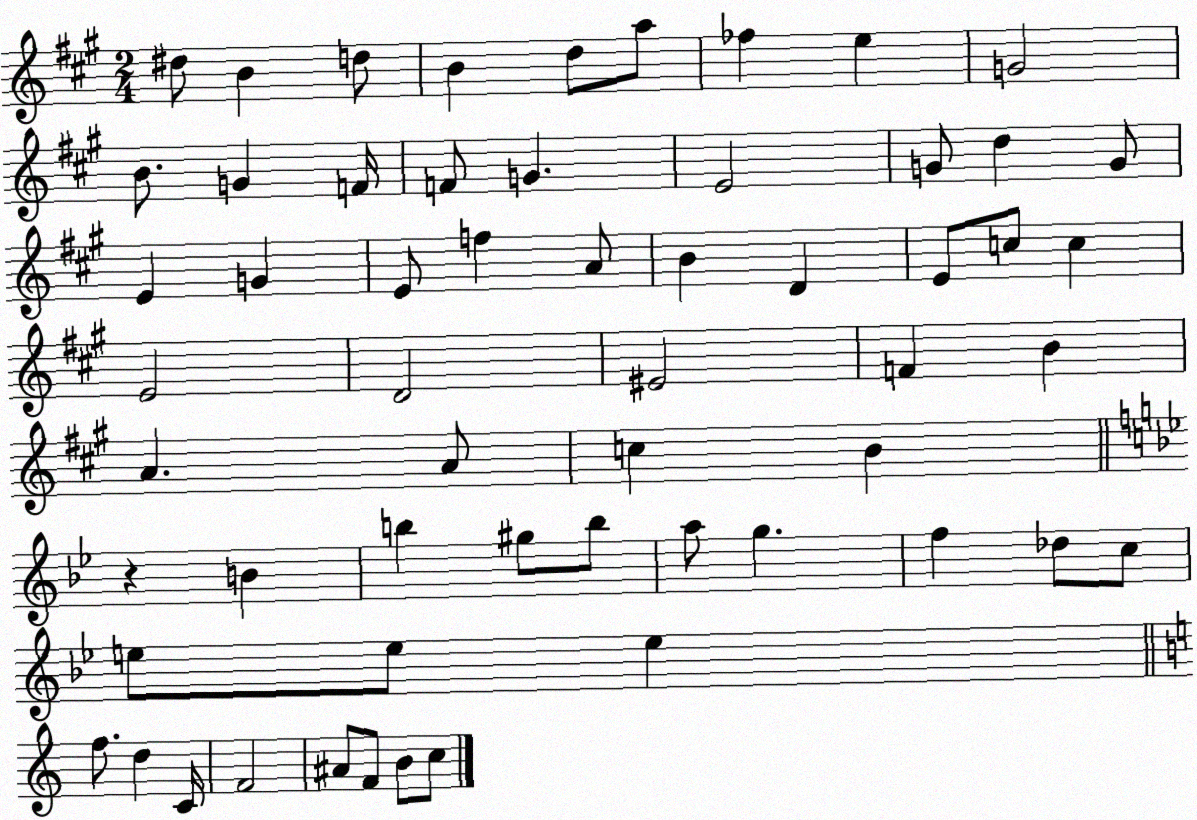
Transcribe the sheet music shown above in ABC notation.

X:1
T:
M:2/4
L:1/8
K:A
^d B2 =d | B2 d a | _f2 e2 | =G4 |
B3/2 =G2 =F/2 | =F =G3 | E4 | =G d2 =G |
E2 =G2 | E =f2 A | B2 D2 | E =c =c2 |
E4 | D4 | ^E4 | =F2 B2 |
A3 A | =c2 B2 ||
K:Bb
z2 =B2 | =b2 ^g =b | a g3 | f2 _d c |
=e =e =e2 ||
K:C
f3/2 d2 C/2 | F4 | ^A F B c |]